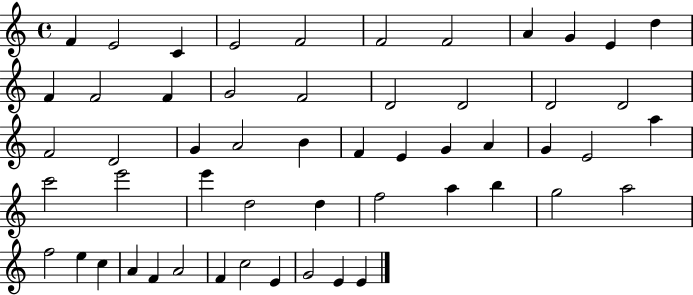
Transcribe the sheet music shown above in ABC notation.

X:1
T:
M:C
L:1/8
K:C
F2 E4 C2 | E4 F4 | F4 F4 | A2 G2 E2 d2 |
F2 F4 F2 | G4 F4 | D4 D4 | D4 D4 |
F4 D4 | G2 A4 B2 | F2 E2 G2 A2 | G2 E4 a2 |
c'4 e'4 | e'2 d4 d2 | f4 a2 b2 | g4 a4 |
f4 e2 c2 | A2 F2 A4 | F2 c4 E2 | G4 E2 E2 |]